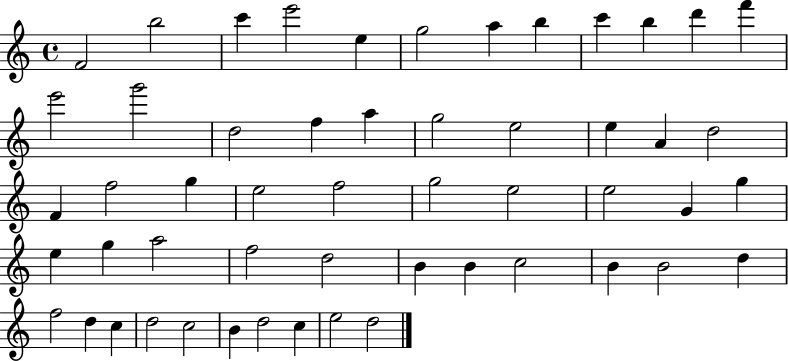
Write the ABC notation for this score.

X:1
T:
M:C
L:1/8
K:C
F4 b4 | c'2 e'4 e2 | g4 a2 b2 | c'2 b2 d'2 f'2 |
e'4 g'4 | d4 f2 a2 | g4 e4 | e2 A2 d4 |
F2 f4 g2 | e4 f4 | g4 e4 | e4 G2 g2 |
e2 g2 a4 | f4 d4 | B2 B2 c4 | B2 B4 d2 |
f4 d2 c2 | d4 c4 | B2 d4 c2 | e4 d4 |]